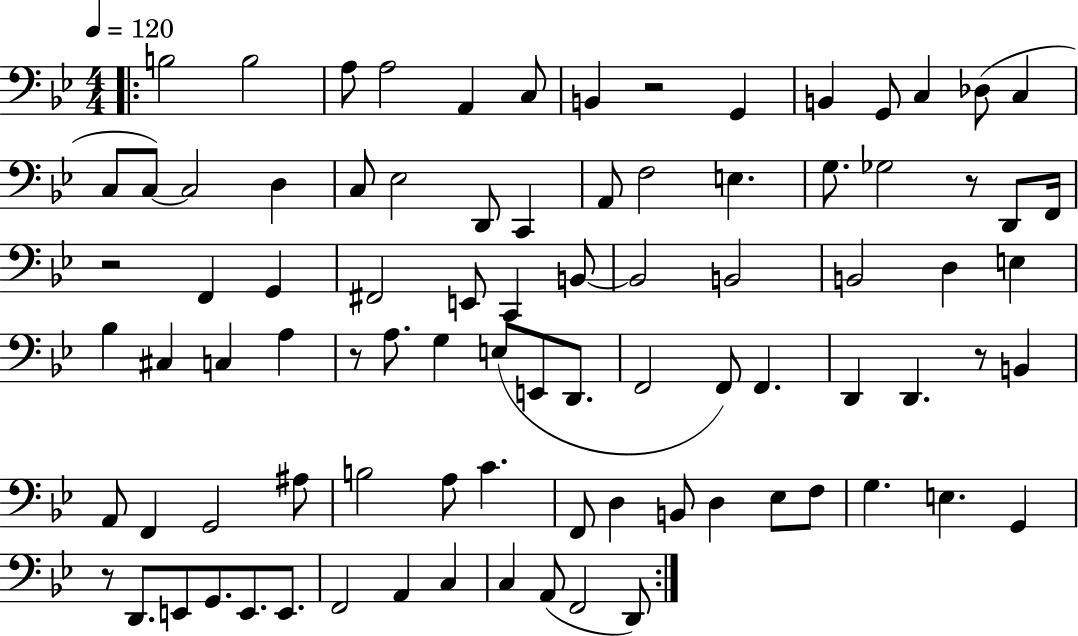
X:1
T:
M:4/4
L:1/8
Q:1/4=120
K:Bb clef=bass
|: =B,4 =B,4 | A, A,4 A,,2 C, | =B,,2 z4 G,,2 | =B,,2 G,, C,2 (_D, C,2 |
C, C,-) C,4 D,2 | C, E,4 D,, C,,2 | A,, F,4 =E,3 | G,3/2 _G,4 z D,, F,,/2 |
z4 F,,2 G,,2 | ^F,,4 =E,, C,,2 =B,,- | =B,,4 =B,,4 | =B,,4 D,2 =E,2 |
B,2 ^C,2 =C,2 A,2 | z A,3/2 G,2 (=E, =E,, D,,3/2 | F,,4 F,,) F,,3 | D,,2 D,,3 z =B,,2 |
A,, F,,2 G,,4 ^A, | =B,4 A, C3 | F,, D,2 =B,, D,2 E, F, | G,3 =E,3 G,,2 |
z D,,3/2 =E,, G,,3/2 =E,,3/2 =E,,3/2 | F,,4 A,,2 C,2 | C,2 (A,, F,,4 D,,) :|